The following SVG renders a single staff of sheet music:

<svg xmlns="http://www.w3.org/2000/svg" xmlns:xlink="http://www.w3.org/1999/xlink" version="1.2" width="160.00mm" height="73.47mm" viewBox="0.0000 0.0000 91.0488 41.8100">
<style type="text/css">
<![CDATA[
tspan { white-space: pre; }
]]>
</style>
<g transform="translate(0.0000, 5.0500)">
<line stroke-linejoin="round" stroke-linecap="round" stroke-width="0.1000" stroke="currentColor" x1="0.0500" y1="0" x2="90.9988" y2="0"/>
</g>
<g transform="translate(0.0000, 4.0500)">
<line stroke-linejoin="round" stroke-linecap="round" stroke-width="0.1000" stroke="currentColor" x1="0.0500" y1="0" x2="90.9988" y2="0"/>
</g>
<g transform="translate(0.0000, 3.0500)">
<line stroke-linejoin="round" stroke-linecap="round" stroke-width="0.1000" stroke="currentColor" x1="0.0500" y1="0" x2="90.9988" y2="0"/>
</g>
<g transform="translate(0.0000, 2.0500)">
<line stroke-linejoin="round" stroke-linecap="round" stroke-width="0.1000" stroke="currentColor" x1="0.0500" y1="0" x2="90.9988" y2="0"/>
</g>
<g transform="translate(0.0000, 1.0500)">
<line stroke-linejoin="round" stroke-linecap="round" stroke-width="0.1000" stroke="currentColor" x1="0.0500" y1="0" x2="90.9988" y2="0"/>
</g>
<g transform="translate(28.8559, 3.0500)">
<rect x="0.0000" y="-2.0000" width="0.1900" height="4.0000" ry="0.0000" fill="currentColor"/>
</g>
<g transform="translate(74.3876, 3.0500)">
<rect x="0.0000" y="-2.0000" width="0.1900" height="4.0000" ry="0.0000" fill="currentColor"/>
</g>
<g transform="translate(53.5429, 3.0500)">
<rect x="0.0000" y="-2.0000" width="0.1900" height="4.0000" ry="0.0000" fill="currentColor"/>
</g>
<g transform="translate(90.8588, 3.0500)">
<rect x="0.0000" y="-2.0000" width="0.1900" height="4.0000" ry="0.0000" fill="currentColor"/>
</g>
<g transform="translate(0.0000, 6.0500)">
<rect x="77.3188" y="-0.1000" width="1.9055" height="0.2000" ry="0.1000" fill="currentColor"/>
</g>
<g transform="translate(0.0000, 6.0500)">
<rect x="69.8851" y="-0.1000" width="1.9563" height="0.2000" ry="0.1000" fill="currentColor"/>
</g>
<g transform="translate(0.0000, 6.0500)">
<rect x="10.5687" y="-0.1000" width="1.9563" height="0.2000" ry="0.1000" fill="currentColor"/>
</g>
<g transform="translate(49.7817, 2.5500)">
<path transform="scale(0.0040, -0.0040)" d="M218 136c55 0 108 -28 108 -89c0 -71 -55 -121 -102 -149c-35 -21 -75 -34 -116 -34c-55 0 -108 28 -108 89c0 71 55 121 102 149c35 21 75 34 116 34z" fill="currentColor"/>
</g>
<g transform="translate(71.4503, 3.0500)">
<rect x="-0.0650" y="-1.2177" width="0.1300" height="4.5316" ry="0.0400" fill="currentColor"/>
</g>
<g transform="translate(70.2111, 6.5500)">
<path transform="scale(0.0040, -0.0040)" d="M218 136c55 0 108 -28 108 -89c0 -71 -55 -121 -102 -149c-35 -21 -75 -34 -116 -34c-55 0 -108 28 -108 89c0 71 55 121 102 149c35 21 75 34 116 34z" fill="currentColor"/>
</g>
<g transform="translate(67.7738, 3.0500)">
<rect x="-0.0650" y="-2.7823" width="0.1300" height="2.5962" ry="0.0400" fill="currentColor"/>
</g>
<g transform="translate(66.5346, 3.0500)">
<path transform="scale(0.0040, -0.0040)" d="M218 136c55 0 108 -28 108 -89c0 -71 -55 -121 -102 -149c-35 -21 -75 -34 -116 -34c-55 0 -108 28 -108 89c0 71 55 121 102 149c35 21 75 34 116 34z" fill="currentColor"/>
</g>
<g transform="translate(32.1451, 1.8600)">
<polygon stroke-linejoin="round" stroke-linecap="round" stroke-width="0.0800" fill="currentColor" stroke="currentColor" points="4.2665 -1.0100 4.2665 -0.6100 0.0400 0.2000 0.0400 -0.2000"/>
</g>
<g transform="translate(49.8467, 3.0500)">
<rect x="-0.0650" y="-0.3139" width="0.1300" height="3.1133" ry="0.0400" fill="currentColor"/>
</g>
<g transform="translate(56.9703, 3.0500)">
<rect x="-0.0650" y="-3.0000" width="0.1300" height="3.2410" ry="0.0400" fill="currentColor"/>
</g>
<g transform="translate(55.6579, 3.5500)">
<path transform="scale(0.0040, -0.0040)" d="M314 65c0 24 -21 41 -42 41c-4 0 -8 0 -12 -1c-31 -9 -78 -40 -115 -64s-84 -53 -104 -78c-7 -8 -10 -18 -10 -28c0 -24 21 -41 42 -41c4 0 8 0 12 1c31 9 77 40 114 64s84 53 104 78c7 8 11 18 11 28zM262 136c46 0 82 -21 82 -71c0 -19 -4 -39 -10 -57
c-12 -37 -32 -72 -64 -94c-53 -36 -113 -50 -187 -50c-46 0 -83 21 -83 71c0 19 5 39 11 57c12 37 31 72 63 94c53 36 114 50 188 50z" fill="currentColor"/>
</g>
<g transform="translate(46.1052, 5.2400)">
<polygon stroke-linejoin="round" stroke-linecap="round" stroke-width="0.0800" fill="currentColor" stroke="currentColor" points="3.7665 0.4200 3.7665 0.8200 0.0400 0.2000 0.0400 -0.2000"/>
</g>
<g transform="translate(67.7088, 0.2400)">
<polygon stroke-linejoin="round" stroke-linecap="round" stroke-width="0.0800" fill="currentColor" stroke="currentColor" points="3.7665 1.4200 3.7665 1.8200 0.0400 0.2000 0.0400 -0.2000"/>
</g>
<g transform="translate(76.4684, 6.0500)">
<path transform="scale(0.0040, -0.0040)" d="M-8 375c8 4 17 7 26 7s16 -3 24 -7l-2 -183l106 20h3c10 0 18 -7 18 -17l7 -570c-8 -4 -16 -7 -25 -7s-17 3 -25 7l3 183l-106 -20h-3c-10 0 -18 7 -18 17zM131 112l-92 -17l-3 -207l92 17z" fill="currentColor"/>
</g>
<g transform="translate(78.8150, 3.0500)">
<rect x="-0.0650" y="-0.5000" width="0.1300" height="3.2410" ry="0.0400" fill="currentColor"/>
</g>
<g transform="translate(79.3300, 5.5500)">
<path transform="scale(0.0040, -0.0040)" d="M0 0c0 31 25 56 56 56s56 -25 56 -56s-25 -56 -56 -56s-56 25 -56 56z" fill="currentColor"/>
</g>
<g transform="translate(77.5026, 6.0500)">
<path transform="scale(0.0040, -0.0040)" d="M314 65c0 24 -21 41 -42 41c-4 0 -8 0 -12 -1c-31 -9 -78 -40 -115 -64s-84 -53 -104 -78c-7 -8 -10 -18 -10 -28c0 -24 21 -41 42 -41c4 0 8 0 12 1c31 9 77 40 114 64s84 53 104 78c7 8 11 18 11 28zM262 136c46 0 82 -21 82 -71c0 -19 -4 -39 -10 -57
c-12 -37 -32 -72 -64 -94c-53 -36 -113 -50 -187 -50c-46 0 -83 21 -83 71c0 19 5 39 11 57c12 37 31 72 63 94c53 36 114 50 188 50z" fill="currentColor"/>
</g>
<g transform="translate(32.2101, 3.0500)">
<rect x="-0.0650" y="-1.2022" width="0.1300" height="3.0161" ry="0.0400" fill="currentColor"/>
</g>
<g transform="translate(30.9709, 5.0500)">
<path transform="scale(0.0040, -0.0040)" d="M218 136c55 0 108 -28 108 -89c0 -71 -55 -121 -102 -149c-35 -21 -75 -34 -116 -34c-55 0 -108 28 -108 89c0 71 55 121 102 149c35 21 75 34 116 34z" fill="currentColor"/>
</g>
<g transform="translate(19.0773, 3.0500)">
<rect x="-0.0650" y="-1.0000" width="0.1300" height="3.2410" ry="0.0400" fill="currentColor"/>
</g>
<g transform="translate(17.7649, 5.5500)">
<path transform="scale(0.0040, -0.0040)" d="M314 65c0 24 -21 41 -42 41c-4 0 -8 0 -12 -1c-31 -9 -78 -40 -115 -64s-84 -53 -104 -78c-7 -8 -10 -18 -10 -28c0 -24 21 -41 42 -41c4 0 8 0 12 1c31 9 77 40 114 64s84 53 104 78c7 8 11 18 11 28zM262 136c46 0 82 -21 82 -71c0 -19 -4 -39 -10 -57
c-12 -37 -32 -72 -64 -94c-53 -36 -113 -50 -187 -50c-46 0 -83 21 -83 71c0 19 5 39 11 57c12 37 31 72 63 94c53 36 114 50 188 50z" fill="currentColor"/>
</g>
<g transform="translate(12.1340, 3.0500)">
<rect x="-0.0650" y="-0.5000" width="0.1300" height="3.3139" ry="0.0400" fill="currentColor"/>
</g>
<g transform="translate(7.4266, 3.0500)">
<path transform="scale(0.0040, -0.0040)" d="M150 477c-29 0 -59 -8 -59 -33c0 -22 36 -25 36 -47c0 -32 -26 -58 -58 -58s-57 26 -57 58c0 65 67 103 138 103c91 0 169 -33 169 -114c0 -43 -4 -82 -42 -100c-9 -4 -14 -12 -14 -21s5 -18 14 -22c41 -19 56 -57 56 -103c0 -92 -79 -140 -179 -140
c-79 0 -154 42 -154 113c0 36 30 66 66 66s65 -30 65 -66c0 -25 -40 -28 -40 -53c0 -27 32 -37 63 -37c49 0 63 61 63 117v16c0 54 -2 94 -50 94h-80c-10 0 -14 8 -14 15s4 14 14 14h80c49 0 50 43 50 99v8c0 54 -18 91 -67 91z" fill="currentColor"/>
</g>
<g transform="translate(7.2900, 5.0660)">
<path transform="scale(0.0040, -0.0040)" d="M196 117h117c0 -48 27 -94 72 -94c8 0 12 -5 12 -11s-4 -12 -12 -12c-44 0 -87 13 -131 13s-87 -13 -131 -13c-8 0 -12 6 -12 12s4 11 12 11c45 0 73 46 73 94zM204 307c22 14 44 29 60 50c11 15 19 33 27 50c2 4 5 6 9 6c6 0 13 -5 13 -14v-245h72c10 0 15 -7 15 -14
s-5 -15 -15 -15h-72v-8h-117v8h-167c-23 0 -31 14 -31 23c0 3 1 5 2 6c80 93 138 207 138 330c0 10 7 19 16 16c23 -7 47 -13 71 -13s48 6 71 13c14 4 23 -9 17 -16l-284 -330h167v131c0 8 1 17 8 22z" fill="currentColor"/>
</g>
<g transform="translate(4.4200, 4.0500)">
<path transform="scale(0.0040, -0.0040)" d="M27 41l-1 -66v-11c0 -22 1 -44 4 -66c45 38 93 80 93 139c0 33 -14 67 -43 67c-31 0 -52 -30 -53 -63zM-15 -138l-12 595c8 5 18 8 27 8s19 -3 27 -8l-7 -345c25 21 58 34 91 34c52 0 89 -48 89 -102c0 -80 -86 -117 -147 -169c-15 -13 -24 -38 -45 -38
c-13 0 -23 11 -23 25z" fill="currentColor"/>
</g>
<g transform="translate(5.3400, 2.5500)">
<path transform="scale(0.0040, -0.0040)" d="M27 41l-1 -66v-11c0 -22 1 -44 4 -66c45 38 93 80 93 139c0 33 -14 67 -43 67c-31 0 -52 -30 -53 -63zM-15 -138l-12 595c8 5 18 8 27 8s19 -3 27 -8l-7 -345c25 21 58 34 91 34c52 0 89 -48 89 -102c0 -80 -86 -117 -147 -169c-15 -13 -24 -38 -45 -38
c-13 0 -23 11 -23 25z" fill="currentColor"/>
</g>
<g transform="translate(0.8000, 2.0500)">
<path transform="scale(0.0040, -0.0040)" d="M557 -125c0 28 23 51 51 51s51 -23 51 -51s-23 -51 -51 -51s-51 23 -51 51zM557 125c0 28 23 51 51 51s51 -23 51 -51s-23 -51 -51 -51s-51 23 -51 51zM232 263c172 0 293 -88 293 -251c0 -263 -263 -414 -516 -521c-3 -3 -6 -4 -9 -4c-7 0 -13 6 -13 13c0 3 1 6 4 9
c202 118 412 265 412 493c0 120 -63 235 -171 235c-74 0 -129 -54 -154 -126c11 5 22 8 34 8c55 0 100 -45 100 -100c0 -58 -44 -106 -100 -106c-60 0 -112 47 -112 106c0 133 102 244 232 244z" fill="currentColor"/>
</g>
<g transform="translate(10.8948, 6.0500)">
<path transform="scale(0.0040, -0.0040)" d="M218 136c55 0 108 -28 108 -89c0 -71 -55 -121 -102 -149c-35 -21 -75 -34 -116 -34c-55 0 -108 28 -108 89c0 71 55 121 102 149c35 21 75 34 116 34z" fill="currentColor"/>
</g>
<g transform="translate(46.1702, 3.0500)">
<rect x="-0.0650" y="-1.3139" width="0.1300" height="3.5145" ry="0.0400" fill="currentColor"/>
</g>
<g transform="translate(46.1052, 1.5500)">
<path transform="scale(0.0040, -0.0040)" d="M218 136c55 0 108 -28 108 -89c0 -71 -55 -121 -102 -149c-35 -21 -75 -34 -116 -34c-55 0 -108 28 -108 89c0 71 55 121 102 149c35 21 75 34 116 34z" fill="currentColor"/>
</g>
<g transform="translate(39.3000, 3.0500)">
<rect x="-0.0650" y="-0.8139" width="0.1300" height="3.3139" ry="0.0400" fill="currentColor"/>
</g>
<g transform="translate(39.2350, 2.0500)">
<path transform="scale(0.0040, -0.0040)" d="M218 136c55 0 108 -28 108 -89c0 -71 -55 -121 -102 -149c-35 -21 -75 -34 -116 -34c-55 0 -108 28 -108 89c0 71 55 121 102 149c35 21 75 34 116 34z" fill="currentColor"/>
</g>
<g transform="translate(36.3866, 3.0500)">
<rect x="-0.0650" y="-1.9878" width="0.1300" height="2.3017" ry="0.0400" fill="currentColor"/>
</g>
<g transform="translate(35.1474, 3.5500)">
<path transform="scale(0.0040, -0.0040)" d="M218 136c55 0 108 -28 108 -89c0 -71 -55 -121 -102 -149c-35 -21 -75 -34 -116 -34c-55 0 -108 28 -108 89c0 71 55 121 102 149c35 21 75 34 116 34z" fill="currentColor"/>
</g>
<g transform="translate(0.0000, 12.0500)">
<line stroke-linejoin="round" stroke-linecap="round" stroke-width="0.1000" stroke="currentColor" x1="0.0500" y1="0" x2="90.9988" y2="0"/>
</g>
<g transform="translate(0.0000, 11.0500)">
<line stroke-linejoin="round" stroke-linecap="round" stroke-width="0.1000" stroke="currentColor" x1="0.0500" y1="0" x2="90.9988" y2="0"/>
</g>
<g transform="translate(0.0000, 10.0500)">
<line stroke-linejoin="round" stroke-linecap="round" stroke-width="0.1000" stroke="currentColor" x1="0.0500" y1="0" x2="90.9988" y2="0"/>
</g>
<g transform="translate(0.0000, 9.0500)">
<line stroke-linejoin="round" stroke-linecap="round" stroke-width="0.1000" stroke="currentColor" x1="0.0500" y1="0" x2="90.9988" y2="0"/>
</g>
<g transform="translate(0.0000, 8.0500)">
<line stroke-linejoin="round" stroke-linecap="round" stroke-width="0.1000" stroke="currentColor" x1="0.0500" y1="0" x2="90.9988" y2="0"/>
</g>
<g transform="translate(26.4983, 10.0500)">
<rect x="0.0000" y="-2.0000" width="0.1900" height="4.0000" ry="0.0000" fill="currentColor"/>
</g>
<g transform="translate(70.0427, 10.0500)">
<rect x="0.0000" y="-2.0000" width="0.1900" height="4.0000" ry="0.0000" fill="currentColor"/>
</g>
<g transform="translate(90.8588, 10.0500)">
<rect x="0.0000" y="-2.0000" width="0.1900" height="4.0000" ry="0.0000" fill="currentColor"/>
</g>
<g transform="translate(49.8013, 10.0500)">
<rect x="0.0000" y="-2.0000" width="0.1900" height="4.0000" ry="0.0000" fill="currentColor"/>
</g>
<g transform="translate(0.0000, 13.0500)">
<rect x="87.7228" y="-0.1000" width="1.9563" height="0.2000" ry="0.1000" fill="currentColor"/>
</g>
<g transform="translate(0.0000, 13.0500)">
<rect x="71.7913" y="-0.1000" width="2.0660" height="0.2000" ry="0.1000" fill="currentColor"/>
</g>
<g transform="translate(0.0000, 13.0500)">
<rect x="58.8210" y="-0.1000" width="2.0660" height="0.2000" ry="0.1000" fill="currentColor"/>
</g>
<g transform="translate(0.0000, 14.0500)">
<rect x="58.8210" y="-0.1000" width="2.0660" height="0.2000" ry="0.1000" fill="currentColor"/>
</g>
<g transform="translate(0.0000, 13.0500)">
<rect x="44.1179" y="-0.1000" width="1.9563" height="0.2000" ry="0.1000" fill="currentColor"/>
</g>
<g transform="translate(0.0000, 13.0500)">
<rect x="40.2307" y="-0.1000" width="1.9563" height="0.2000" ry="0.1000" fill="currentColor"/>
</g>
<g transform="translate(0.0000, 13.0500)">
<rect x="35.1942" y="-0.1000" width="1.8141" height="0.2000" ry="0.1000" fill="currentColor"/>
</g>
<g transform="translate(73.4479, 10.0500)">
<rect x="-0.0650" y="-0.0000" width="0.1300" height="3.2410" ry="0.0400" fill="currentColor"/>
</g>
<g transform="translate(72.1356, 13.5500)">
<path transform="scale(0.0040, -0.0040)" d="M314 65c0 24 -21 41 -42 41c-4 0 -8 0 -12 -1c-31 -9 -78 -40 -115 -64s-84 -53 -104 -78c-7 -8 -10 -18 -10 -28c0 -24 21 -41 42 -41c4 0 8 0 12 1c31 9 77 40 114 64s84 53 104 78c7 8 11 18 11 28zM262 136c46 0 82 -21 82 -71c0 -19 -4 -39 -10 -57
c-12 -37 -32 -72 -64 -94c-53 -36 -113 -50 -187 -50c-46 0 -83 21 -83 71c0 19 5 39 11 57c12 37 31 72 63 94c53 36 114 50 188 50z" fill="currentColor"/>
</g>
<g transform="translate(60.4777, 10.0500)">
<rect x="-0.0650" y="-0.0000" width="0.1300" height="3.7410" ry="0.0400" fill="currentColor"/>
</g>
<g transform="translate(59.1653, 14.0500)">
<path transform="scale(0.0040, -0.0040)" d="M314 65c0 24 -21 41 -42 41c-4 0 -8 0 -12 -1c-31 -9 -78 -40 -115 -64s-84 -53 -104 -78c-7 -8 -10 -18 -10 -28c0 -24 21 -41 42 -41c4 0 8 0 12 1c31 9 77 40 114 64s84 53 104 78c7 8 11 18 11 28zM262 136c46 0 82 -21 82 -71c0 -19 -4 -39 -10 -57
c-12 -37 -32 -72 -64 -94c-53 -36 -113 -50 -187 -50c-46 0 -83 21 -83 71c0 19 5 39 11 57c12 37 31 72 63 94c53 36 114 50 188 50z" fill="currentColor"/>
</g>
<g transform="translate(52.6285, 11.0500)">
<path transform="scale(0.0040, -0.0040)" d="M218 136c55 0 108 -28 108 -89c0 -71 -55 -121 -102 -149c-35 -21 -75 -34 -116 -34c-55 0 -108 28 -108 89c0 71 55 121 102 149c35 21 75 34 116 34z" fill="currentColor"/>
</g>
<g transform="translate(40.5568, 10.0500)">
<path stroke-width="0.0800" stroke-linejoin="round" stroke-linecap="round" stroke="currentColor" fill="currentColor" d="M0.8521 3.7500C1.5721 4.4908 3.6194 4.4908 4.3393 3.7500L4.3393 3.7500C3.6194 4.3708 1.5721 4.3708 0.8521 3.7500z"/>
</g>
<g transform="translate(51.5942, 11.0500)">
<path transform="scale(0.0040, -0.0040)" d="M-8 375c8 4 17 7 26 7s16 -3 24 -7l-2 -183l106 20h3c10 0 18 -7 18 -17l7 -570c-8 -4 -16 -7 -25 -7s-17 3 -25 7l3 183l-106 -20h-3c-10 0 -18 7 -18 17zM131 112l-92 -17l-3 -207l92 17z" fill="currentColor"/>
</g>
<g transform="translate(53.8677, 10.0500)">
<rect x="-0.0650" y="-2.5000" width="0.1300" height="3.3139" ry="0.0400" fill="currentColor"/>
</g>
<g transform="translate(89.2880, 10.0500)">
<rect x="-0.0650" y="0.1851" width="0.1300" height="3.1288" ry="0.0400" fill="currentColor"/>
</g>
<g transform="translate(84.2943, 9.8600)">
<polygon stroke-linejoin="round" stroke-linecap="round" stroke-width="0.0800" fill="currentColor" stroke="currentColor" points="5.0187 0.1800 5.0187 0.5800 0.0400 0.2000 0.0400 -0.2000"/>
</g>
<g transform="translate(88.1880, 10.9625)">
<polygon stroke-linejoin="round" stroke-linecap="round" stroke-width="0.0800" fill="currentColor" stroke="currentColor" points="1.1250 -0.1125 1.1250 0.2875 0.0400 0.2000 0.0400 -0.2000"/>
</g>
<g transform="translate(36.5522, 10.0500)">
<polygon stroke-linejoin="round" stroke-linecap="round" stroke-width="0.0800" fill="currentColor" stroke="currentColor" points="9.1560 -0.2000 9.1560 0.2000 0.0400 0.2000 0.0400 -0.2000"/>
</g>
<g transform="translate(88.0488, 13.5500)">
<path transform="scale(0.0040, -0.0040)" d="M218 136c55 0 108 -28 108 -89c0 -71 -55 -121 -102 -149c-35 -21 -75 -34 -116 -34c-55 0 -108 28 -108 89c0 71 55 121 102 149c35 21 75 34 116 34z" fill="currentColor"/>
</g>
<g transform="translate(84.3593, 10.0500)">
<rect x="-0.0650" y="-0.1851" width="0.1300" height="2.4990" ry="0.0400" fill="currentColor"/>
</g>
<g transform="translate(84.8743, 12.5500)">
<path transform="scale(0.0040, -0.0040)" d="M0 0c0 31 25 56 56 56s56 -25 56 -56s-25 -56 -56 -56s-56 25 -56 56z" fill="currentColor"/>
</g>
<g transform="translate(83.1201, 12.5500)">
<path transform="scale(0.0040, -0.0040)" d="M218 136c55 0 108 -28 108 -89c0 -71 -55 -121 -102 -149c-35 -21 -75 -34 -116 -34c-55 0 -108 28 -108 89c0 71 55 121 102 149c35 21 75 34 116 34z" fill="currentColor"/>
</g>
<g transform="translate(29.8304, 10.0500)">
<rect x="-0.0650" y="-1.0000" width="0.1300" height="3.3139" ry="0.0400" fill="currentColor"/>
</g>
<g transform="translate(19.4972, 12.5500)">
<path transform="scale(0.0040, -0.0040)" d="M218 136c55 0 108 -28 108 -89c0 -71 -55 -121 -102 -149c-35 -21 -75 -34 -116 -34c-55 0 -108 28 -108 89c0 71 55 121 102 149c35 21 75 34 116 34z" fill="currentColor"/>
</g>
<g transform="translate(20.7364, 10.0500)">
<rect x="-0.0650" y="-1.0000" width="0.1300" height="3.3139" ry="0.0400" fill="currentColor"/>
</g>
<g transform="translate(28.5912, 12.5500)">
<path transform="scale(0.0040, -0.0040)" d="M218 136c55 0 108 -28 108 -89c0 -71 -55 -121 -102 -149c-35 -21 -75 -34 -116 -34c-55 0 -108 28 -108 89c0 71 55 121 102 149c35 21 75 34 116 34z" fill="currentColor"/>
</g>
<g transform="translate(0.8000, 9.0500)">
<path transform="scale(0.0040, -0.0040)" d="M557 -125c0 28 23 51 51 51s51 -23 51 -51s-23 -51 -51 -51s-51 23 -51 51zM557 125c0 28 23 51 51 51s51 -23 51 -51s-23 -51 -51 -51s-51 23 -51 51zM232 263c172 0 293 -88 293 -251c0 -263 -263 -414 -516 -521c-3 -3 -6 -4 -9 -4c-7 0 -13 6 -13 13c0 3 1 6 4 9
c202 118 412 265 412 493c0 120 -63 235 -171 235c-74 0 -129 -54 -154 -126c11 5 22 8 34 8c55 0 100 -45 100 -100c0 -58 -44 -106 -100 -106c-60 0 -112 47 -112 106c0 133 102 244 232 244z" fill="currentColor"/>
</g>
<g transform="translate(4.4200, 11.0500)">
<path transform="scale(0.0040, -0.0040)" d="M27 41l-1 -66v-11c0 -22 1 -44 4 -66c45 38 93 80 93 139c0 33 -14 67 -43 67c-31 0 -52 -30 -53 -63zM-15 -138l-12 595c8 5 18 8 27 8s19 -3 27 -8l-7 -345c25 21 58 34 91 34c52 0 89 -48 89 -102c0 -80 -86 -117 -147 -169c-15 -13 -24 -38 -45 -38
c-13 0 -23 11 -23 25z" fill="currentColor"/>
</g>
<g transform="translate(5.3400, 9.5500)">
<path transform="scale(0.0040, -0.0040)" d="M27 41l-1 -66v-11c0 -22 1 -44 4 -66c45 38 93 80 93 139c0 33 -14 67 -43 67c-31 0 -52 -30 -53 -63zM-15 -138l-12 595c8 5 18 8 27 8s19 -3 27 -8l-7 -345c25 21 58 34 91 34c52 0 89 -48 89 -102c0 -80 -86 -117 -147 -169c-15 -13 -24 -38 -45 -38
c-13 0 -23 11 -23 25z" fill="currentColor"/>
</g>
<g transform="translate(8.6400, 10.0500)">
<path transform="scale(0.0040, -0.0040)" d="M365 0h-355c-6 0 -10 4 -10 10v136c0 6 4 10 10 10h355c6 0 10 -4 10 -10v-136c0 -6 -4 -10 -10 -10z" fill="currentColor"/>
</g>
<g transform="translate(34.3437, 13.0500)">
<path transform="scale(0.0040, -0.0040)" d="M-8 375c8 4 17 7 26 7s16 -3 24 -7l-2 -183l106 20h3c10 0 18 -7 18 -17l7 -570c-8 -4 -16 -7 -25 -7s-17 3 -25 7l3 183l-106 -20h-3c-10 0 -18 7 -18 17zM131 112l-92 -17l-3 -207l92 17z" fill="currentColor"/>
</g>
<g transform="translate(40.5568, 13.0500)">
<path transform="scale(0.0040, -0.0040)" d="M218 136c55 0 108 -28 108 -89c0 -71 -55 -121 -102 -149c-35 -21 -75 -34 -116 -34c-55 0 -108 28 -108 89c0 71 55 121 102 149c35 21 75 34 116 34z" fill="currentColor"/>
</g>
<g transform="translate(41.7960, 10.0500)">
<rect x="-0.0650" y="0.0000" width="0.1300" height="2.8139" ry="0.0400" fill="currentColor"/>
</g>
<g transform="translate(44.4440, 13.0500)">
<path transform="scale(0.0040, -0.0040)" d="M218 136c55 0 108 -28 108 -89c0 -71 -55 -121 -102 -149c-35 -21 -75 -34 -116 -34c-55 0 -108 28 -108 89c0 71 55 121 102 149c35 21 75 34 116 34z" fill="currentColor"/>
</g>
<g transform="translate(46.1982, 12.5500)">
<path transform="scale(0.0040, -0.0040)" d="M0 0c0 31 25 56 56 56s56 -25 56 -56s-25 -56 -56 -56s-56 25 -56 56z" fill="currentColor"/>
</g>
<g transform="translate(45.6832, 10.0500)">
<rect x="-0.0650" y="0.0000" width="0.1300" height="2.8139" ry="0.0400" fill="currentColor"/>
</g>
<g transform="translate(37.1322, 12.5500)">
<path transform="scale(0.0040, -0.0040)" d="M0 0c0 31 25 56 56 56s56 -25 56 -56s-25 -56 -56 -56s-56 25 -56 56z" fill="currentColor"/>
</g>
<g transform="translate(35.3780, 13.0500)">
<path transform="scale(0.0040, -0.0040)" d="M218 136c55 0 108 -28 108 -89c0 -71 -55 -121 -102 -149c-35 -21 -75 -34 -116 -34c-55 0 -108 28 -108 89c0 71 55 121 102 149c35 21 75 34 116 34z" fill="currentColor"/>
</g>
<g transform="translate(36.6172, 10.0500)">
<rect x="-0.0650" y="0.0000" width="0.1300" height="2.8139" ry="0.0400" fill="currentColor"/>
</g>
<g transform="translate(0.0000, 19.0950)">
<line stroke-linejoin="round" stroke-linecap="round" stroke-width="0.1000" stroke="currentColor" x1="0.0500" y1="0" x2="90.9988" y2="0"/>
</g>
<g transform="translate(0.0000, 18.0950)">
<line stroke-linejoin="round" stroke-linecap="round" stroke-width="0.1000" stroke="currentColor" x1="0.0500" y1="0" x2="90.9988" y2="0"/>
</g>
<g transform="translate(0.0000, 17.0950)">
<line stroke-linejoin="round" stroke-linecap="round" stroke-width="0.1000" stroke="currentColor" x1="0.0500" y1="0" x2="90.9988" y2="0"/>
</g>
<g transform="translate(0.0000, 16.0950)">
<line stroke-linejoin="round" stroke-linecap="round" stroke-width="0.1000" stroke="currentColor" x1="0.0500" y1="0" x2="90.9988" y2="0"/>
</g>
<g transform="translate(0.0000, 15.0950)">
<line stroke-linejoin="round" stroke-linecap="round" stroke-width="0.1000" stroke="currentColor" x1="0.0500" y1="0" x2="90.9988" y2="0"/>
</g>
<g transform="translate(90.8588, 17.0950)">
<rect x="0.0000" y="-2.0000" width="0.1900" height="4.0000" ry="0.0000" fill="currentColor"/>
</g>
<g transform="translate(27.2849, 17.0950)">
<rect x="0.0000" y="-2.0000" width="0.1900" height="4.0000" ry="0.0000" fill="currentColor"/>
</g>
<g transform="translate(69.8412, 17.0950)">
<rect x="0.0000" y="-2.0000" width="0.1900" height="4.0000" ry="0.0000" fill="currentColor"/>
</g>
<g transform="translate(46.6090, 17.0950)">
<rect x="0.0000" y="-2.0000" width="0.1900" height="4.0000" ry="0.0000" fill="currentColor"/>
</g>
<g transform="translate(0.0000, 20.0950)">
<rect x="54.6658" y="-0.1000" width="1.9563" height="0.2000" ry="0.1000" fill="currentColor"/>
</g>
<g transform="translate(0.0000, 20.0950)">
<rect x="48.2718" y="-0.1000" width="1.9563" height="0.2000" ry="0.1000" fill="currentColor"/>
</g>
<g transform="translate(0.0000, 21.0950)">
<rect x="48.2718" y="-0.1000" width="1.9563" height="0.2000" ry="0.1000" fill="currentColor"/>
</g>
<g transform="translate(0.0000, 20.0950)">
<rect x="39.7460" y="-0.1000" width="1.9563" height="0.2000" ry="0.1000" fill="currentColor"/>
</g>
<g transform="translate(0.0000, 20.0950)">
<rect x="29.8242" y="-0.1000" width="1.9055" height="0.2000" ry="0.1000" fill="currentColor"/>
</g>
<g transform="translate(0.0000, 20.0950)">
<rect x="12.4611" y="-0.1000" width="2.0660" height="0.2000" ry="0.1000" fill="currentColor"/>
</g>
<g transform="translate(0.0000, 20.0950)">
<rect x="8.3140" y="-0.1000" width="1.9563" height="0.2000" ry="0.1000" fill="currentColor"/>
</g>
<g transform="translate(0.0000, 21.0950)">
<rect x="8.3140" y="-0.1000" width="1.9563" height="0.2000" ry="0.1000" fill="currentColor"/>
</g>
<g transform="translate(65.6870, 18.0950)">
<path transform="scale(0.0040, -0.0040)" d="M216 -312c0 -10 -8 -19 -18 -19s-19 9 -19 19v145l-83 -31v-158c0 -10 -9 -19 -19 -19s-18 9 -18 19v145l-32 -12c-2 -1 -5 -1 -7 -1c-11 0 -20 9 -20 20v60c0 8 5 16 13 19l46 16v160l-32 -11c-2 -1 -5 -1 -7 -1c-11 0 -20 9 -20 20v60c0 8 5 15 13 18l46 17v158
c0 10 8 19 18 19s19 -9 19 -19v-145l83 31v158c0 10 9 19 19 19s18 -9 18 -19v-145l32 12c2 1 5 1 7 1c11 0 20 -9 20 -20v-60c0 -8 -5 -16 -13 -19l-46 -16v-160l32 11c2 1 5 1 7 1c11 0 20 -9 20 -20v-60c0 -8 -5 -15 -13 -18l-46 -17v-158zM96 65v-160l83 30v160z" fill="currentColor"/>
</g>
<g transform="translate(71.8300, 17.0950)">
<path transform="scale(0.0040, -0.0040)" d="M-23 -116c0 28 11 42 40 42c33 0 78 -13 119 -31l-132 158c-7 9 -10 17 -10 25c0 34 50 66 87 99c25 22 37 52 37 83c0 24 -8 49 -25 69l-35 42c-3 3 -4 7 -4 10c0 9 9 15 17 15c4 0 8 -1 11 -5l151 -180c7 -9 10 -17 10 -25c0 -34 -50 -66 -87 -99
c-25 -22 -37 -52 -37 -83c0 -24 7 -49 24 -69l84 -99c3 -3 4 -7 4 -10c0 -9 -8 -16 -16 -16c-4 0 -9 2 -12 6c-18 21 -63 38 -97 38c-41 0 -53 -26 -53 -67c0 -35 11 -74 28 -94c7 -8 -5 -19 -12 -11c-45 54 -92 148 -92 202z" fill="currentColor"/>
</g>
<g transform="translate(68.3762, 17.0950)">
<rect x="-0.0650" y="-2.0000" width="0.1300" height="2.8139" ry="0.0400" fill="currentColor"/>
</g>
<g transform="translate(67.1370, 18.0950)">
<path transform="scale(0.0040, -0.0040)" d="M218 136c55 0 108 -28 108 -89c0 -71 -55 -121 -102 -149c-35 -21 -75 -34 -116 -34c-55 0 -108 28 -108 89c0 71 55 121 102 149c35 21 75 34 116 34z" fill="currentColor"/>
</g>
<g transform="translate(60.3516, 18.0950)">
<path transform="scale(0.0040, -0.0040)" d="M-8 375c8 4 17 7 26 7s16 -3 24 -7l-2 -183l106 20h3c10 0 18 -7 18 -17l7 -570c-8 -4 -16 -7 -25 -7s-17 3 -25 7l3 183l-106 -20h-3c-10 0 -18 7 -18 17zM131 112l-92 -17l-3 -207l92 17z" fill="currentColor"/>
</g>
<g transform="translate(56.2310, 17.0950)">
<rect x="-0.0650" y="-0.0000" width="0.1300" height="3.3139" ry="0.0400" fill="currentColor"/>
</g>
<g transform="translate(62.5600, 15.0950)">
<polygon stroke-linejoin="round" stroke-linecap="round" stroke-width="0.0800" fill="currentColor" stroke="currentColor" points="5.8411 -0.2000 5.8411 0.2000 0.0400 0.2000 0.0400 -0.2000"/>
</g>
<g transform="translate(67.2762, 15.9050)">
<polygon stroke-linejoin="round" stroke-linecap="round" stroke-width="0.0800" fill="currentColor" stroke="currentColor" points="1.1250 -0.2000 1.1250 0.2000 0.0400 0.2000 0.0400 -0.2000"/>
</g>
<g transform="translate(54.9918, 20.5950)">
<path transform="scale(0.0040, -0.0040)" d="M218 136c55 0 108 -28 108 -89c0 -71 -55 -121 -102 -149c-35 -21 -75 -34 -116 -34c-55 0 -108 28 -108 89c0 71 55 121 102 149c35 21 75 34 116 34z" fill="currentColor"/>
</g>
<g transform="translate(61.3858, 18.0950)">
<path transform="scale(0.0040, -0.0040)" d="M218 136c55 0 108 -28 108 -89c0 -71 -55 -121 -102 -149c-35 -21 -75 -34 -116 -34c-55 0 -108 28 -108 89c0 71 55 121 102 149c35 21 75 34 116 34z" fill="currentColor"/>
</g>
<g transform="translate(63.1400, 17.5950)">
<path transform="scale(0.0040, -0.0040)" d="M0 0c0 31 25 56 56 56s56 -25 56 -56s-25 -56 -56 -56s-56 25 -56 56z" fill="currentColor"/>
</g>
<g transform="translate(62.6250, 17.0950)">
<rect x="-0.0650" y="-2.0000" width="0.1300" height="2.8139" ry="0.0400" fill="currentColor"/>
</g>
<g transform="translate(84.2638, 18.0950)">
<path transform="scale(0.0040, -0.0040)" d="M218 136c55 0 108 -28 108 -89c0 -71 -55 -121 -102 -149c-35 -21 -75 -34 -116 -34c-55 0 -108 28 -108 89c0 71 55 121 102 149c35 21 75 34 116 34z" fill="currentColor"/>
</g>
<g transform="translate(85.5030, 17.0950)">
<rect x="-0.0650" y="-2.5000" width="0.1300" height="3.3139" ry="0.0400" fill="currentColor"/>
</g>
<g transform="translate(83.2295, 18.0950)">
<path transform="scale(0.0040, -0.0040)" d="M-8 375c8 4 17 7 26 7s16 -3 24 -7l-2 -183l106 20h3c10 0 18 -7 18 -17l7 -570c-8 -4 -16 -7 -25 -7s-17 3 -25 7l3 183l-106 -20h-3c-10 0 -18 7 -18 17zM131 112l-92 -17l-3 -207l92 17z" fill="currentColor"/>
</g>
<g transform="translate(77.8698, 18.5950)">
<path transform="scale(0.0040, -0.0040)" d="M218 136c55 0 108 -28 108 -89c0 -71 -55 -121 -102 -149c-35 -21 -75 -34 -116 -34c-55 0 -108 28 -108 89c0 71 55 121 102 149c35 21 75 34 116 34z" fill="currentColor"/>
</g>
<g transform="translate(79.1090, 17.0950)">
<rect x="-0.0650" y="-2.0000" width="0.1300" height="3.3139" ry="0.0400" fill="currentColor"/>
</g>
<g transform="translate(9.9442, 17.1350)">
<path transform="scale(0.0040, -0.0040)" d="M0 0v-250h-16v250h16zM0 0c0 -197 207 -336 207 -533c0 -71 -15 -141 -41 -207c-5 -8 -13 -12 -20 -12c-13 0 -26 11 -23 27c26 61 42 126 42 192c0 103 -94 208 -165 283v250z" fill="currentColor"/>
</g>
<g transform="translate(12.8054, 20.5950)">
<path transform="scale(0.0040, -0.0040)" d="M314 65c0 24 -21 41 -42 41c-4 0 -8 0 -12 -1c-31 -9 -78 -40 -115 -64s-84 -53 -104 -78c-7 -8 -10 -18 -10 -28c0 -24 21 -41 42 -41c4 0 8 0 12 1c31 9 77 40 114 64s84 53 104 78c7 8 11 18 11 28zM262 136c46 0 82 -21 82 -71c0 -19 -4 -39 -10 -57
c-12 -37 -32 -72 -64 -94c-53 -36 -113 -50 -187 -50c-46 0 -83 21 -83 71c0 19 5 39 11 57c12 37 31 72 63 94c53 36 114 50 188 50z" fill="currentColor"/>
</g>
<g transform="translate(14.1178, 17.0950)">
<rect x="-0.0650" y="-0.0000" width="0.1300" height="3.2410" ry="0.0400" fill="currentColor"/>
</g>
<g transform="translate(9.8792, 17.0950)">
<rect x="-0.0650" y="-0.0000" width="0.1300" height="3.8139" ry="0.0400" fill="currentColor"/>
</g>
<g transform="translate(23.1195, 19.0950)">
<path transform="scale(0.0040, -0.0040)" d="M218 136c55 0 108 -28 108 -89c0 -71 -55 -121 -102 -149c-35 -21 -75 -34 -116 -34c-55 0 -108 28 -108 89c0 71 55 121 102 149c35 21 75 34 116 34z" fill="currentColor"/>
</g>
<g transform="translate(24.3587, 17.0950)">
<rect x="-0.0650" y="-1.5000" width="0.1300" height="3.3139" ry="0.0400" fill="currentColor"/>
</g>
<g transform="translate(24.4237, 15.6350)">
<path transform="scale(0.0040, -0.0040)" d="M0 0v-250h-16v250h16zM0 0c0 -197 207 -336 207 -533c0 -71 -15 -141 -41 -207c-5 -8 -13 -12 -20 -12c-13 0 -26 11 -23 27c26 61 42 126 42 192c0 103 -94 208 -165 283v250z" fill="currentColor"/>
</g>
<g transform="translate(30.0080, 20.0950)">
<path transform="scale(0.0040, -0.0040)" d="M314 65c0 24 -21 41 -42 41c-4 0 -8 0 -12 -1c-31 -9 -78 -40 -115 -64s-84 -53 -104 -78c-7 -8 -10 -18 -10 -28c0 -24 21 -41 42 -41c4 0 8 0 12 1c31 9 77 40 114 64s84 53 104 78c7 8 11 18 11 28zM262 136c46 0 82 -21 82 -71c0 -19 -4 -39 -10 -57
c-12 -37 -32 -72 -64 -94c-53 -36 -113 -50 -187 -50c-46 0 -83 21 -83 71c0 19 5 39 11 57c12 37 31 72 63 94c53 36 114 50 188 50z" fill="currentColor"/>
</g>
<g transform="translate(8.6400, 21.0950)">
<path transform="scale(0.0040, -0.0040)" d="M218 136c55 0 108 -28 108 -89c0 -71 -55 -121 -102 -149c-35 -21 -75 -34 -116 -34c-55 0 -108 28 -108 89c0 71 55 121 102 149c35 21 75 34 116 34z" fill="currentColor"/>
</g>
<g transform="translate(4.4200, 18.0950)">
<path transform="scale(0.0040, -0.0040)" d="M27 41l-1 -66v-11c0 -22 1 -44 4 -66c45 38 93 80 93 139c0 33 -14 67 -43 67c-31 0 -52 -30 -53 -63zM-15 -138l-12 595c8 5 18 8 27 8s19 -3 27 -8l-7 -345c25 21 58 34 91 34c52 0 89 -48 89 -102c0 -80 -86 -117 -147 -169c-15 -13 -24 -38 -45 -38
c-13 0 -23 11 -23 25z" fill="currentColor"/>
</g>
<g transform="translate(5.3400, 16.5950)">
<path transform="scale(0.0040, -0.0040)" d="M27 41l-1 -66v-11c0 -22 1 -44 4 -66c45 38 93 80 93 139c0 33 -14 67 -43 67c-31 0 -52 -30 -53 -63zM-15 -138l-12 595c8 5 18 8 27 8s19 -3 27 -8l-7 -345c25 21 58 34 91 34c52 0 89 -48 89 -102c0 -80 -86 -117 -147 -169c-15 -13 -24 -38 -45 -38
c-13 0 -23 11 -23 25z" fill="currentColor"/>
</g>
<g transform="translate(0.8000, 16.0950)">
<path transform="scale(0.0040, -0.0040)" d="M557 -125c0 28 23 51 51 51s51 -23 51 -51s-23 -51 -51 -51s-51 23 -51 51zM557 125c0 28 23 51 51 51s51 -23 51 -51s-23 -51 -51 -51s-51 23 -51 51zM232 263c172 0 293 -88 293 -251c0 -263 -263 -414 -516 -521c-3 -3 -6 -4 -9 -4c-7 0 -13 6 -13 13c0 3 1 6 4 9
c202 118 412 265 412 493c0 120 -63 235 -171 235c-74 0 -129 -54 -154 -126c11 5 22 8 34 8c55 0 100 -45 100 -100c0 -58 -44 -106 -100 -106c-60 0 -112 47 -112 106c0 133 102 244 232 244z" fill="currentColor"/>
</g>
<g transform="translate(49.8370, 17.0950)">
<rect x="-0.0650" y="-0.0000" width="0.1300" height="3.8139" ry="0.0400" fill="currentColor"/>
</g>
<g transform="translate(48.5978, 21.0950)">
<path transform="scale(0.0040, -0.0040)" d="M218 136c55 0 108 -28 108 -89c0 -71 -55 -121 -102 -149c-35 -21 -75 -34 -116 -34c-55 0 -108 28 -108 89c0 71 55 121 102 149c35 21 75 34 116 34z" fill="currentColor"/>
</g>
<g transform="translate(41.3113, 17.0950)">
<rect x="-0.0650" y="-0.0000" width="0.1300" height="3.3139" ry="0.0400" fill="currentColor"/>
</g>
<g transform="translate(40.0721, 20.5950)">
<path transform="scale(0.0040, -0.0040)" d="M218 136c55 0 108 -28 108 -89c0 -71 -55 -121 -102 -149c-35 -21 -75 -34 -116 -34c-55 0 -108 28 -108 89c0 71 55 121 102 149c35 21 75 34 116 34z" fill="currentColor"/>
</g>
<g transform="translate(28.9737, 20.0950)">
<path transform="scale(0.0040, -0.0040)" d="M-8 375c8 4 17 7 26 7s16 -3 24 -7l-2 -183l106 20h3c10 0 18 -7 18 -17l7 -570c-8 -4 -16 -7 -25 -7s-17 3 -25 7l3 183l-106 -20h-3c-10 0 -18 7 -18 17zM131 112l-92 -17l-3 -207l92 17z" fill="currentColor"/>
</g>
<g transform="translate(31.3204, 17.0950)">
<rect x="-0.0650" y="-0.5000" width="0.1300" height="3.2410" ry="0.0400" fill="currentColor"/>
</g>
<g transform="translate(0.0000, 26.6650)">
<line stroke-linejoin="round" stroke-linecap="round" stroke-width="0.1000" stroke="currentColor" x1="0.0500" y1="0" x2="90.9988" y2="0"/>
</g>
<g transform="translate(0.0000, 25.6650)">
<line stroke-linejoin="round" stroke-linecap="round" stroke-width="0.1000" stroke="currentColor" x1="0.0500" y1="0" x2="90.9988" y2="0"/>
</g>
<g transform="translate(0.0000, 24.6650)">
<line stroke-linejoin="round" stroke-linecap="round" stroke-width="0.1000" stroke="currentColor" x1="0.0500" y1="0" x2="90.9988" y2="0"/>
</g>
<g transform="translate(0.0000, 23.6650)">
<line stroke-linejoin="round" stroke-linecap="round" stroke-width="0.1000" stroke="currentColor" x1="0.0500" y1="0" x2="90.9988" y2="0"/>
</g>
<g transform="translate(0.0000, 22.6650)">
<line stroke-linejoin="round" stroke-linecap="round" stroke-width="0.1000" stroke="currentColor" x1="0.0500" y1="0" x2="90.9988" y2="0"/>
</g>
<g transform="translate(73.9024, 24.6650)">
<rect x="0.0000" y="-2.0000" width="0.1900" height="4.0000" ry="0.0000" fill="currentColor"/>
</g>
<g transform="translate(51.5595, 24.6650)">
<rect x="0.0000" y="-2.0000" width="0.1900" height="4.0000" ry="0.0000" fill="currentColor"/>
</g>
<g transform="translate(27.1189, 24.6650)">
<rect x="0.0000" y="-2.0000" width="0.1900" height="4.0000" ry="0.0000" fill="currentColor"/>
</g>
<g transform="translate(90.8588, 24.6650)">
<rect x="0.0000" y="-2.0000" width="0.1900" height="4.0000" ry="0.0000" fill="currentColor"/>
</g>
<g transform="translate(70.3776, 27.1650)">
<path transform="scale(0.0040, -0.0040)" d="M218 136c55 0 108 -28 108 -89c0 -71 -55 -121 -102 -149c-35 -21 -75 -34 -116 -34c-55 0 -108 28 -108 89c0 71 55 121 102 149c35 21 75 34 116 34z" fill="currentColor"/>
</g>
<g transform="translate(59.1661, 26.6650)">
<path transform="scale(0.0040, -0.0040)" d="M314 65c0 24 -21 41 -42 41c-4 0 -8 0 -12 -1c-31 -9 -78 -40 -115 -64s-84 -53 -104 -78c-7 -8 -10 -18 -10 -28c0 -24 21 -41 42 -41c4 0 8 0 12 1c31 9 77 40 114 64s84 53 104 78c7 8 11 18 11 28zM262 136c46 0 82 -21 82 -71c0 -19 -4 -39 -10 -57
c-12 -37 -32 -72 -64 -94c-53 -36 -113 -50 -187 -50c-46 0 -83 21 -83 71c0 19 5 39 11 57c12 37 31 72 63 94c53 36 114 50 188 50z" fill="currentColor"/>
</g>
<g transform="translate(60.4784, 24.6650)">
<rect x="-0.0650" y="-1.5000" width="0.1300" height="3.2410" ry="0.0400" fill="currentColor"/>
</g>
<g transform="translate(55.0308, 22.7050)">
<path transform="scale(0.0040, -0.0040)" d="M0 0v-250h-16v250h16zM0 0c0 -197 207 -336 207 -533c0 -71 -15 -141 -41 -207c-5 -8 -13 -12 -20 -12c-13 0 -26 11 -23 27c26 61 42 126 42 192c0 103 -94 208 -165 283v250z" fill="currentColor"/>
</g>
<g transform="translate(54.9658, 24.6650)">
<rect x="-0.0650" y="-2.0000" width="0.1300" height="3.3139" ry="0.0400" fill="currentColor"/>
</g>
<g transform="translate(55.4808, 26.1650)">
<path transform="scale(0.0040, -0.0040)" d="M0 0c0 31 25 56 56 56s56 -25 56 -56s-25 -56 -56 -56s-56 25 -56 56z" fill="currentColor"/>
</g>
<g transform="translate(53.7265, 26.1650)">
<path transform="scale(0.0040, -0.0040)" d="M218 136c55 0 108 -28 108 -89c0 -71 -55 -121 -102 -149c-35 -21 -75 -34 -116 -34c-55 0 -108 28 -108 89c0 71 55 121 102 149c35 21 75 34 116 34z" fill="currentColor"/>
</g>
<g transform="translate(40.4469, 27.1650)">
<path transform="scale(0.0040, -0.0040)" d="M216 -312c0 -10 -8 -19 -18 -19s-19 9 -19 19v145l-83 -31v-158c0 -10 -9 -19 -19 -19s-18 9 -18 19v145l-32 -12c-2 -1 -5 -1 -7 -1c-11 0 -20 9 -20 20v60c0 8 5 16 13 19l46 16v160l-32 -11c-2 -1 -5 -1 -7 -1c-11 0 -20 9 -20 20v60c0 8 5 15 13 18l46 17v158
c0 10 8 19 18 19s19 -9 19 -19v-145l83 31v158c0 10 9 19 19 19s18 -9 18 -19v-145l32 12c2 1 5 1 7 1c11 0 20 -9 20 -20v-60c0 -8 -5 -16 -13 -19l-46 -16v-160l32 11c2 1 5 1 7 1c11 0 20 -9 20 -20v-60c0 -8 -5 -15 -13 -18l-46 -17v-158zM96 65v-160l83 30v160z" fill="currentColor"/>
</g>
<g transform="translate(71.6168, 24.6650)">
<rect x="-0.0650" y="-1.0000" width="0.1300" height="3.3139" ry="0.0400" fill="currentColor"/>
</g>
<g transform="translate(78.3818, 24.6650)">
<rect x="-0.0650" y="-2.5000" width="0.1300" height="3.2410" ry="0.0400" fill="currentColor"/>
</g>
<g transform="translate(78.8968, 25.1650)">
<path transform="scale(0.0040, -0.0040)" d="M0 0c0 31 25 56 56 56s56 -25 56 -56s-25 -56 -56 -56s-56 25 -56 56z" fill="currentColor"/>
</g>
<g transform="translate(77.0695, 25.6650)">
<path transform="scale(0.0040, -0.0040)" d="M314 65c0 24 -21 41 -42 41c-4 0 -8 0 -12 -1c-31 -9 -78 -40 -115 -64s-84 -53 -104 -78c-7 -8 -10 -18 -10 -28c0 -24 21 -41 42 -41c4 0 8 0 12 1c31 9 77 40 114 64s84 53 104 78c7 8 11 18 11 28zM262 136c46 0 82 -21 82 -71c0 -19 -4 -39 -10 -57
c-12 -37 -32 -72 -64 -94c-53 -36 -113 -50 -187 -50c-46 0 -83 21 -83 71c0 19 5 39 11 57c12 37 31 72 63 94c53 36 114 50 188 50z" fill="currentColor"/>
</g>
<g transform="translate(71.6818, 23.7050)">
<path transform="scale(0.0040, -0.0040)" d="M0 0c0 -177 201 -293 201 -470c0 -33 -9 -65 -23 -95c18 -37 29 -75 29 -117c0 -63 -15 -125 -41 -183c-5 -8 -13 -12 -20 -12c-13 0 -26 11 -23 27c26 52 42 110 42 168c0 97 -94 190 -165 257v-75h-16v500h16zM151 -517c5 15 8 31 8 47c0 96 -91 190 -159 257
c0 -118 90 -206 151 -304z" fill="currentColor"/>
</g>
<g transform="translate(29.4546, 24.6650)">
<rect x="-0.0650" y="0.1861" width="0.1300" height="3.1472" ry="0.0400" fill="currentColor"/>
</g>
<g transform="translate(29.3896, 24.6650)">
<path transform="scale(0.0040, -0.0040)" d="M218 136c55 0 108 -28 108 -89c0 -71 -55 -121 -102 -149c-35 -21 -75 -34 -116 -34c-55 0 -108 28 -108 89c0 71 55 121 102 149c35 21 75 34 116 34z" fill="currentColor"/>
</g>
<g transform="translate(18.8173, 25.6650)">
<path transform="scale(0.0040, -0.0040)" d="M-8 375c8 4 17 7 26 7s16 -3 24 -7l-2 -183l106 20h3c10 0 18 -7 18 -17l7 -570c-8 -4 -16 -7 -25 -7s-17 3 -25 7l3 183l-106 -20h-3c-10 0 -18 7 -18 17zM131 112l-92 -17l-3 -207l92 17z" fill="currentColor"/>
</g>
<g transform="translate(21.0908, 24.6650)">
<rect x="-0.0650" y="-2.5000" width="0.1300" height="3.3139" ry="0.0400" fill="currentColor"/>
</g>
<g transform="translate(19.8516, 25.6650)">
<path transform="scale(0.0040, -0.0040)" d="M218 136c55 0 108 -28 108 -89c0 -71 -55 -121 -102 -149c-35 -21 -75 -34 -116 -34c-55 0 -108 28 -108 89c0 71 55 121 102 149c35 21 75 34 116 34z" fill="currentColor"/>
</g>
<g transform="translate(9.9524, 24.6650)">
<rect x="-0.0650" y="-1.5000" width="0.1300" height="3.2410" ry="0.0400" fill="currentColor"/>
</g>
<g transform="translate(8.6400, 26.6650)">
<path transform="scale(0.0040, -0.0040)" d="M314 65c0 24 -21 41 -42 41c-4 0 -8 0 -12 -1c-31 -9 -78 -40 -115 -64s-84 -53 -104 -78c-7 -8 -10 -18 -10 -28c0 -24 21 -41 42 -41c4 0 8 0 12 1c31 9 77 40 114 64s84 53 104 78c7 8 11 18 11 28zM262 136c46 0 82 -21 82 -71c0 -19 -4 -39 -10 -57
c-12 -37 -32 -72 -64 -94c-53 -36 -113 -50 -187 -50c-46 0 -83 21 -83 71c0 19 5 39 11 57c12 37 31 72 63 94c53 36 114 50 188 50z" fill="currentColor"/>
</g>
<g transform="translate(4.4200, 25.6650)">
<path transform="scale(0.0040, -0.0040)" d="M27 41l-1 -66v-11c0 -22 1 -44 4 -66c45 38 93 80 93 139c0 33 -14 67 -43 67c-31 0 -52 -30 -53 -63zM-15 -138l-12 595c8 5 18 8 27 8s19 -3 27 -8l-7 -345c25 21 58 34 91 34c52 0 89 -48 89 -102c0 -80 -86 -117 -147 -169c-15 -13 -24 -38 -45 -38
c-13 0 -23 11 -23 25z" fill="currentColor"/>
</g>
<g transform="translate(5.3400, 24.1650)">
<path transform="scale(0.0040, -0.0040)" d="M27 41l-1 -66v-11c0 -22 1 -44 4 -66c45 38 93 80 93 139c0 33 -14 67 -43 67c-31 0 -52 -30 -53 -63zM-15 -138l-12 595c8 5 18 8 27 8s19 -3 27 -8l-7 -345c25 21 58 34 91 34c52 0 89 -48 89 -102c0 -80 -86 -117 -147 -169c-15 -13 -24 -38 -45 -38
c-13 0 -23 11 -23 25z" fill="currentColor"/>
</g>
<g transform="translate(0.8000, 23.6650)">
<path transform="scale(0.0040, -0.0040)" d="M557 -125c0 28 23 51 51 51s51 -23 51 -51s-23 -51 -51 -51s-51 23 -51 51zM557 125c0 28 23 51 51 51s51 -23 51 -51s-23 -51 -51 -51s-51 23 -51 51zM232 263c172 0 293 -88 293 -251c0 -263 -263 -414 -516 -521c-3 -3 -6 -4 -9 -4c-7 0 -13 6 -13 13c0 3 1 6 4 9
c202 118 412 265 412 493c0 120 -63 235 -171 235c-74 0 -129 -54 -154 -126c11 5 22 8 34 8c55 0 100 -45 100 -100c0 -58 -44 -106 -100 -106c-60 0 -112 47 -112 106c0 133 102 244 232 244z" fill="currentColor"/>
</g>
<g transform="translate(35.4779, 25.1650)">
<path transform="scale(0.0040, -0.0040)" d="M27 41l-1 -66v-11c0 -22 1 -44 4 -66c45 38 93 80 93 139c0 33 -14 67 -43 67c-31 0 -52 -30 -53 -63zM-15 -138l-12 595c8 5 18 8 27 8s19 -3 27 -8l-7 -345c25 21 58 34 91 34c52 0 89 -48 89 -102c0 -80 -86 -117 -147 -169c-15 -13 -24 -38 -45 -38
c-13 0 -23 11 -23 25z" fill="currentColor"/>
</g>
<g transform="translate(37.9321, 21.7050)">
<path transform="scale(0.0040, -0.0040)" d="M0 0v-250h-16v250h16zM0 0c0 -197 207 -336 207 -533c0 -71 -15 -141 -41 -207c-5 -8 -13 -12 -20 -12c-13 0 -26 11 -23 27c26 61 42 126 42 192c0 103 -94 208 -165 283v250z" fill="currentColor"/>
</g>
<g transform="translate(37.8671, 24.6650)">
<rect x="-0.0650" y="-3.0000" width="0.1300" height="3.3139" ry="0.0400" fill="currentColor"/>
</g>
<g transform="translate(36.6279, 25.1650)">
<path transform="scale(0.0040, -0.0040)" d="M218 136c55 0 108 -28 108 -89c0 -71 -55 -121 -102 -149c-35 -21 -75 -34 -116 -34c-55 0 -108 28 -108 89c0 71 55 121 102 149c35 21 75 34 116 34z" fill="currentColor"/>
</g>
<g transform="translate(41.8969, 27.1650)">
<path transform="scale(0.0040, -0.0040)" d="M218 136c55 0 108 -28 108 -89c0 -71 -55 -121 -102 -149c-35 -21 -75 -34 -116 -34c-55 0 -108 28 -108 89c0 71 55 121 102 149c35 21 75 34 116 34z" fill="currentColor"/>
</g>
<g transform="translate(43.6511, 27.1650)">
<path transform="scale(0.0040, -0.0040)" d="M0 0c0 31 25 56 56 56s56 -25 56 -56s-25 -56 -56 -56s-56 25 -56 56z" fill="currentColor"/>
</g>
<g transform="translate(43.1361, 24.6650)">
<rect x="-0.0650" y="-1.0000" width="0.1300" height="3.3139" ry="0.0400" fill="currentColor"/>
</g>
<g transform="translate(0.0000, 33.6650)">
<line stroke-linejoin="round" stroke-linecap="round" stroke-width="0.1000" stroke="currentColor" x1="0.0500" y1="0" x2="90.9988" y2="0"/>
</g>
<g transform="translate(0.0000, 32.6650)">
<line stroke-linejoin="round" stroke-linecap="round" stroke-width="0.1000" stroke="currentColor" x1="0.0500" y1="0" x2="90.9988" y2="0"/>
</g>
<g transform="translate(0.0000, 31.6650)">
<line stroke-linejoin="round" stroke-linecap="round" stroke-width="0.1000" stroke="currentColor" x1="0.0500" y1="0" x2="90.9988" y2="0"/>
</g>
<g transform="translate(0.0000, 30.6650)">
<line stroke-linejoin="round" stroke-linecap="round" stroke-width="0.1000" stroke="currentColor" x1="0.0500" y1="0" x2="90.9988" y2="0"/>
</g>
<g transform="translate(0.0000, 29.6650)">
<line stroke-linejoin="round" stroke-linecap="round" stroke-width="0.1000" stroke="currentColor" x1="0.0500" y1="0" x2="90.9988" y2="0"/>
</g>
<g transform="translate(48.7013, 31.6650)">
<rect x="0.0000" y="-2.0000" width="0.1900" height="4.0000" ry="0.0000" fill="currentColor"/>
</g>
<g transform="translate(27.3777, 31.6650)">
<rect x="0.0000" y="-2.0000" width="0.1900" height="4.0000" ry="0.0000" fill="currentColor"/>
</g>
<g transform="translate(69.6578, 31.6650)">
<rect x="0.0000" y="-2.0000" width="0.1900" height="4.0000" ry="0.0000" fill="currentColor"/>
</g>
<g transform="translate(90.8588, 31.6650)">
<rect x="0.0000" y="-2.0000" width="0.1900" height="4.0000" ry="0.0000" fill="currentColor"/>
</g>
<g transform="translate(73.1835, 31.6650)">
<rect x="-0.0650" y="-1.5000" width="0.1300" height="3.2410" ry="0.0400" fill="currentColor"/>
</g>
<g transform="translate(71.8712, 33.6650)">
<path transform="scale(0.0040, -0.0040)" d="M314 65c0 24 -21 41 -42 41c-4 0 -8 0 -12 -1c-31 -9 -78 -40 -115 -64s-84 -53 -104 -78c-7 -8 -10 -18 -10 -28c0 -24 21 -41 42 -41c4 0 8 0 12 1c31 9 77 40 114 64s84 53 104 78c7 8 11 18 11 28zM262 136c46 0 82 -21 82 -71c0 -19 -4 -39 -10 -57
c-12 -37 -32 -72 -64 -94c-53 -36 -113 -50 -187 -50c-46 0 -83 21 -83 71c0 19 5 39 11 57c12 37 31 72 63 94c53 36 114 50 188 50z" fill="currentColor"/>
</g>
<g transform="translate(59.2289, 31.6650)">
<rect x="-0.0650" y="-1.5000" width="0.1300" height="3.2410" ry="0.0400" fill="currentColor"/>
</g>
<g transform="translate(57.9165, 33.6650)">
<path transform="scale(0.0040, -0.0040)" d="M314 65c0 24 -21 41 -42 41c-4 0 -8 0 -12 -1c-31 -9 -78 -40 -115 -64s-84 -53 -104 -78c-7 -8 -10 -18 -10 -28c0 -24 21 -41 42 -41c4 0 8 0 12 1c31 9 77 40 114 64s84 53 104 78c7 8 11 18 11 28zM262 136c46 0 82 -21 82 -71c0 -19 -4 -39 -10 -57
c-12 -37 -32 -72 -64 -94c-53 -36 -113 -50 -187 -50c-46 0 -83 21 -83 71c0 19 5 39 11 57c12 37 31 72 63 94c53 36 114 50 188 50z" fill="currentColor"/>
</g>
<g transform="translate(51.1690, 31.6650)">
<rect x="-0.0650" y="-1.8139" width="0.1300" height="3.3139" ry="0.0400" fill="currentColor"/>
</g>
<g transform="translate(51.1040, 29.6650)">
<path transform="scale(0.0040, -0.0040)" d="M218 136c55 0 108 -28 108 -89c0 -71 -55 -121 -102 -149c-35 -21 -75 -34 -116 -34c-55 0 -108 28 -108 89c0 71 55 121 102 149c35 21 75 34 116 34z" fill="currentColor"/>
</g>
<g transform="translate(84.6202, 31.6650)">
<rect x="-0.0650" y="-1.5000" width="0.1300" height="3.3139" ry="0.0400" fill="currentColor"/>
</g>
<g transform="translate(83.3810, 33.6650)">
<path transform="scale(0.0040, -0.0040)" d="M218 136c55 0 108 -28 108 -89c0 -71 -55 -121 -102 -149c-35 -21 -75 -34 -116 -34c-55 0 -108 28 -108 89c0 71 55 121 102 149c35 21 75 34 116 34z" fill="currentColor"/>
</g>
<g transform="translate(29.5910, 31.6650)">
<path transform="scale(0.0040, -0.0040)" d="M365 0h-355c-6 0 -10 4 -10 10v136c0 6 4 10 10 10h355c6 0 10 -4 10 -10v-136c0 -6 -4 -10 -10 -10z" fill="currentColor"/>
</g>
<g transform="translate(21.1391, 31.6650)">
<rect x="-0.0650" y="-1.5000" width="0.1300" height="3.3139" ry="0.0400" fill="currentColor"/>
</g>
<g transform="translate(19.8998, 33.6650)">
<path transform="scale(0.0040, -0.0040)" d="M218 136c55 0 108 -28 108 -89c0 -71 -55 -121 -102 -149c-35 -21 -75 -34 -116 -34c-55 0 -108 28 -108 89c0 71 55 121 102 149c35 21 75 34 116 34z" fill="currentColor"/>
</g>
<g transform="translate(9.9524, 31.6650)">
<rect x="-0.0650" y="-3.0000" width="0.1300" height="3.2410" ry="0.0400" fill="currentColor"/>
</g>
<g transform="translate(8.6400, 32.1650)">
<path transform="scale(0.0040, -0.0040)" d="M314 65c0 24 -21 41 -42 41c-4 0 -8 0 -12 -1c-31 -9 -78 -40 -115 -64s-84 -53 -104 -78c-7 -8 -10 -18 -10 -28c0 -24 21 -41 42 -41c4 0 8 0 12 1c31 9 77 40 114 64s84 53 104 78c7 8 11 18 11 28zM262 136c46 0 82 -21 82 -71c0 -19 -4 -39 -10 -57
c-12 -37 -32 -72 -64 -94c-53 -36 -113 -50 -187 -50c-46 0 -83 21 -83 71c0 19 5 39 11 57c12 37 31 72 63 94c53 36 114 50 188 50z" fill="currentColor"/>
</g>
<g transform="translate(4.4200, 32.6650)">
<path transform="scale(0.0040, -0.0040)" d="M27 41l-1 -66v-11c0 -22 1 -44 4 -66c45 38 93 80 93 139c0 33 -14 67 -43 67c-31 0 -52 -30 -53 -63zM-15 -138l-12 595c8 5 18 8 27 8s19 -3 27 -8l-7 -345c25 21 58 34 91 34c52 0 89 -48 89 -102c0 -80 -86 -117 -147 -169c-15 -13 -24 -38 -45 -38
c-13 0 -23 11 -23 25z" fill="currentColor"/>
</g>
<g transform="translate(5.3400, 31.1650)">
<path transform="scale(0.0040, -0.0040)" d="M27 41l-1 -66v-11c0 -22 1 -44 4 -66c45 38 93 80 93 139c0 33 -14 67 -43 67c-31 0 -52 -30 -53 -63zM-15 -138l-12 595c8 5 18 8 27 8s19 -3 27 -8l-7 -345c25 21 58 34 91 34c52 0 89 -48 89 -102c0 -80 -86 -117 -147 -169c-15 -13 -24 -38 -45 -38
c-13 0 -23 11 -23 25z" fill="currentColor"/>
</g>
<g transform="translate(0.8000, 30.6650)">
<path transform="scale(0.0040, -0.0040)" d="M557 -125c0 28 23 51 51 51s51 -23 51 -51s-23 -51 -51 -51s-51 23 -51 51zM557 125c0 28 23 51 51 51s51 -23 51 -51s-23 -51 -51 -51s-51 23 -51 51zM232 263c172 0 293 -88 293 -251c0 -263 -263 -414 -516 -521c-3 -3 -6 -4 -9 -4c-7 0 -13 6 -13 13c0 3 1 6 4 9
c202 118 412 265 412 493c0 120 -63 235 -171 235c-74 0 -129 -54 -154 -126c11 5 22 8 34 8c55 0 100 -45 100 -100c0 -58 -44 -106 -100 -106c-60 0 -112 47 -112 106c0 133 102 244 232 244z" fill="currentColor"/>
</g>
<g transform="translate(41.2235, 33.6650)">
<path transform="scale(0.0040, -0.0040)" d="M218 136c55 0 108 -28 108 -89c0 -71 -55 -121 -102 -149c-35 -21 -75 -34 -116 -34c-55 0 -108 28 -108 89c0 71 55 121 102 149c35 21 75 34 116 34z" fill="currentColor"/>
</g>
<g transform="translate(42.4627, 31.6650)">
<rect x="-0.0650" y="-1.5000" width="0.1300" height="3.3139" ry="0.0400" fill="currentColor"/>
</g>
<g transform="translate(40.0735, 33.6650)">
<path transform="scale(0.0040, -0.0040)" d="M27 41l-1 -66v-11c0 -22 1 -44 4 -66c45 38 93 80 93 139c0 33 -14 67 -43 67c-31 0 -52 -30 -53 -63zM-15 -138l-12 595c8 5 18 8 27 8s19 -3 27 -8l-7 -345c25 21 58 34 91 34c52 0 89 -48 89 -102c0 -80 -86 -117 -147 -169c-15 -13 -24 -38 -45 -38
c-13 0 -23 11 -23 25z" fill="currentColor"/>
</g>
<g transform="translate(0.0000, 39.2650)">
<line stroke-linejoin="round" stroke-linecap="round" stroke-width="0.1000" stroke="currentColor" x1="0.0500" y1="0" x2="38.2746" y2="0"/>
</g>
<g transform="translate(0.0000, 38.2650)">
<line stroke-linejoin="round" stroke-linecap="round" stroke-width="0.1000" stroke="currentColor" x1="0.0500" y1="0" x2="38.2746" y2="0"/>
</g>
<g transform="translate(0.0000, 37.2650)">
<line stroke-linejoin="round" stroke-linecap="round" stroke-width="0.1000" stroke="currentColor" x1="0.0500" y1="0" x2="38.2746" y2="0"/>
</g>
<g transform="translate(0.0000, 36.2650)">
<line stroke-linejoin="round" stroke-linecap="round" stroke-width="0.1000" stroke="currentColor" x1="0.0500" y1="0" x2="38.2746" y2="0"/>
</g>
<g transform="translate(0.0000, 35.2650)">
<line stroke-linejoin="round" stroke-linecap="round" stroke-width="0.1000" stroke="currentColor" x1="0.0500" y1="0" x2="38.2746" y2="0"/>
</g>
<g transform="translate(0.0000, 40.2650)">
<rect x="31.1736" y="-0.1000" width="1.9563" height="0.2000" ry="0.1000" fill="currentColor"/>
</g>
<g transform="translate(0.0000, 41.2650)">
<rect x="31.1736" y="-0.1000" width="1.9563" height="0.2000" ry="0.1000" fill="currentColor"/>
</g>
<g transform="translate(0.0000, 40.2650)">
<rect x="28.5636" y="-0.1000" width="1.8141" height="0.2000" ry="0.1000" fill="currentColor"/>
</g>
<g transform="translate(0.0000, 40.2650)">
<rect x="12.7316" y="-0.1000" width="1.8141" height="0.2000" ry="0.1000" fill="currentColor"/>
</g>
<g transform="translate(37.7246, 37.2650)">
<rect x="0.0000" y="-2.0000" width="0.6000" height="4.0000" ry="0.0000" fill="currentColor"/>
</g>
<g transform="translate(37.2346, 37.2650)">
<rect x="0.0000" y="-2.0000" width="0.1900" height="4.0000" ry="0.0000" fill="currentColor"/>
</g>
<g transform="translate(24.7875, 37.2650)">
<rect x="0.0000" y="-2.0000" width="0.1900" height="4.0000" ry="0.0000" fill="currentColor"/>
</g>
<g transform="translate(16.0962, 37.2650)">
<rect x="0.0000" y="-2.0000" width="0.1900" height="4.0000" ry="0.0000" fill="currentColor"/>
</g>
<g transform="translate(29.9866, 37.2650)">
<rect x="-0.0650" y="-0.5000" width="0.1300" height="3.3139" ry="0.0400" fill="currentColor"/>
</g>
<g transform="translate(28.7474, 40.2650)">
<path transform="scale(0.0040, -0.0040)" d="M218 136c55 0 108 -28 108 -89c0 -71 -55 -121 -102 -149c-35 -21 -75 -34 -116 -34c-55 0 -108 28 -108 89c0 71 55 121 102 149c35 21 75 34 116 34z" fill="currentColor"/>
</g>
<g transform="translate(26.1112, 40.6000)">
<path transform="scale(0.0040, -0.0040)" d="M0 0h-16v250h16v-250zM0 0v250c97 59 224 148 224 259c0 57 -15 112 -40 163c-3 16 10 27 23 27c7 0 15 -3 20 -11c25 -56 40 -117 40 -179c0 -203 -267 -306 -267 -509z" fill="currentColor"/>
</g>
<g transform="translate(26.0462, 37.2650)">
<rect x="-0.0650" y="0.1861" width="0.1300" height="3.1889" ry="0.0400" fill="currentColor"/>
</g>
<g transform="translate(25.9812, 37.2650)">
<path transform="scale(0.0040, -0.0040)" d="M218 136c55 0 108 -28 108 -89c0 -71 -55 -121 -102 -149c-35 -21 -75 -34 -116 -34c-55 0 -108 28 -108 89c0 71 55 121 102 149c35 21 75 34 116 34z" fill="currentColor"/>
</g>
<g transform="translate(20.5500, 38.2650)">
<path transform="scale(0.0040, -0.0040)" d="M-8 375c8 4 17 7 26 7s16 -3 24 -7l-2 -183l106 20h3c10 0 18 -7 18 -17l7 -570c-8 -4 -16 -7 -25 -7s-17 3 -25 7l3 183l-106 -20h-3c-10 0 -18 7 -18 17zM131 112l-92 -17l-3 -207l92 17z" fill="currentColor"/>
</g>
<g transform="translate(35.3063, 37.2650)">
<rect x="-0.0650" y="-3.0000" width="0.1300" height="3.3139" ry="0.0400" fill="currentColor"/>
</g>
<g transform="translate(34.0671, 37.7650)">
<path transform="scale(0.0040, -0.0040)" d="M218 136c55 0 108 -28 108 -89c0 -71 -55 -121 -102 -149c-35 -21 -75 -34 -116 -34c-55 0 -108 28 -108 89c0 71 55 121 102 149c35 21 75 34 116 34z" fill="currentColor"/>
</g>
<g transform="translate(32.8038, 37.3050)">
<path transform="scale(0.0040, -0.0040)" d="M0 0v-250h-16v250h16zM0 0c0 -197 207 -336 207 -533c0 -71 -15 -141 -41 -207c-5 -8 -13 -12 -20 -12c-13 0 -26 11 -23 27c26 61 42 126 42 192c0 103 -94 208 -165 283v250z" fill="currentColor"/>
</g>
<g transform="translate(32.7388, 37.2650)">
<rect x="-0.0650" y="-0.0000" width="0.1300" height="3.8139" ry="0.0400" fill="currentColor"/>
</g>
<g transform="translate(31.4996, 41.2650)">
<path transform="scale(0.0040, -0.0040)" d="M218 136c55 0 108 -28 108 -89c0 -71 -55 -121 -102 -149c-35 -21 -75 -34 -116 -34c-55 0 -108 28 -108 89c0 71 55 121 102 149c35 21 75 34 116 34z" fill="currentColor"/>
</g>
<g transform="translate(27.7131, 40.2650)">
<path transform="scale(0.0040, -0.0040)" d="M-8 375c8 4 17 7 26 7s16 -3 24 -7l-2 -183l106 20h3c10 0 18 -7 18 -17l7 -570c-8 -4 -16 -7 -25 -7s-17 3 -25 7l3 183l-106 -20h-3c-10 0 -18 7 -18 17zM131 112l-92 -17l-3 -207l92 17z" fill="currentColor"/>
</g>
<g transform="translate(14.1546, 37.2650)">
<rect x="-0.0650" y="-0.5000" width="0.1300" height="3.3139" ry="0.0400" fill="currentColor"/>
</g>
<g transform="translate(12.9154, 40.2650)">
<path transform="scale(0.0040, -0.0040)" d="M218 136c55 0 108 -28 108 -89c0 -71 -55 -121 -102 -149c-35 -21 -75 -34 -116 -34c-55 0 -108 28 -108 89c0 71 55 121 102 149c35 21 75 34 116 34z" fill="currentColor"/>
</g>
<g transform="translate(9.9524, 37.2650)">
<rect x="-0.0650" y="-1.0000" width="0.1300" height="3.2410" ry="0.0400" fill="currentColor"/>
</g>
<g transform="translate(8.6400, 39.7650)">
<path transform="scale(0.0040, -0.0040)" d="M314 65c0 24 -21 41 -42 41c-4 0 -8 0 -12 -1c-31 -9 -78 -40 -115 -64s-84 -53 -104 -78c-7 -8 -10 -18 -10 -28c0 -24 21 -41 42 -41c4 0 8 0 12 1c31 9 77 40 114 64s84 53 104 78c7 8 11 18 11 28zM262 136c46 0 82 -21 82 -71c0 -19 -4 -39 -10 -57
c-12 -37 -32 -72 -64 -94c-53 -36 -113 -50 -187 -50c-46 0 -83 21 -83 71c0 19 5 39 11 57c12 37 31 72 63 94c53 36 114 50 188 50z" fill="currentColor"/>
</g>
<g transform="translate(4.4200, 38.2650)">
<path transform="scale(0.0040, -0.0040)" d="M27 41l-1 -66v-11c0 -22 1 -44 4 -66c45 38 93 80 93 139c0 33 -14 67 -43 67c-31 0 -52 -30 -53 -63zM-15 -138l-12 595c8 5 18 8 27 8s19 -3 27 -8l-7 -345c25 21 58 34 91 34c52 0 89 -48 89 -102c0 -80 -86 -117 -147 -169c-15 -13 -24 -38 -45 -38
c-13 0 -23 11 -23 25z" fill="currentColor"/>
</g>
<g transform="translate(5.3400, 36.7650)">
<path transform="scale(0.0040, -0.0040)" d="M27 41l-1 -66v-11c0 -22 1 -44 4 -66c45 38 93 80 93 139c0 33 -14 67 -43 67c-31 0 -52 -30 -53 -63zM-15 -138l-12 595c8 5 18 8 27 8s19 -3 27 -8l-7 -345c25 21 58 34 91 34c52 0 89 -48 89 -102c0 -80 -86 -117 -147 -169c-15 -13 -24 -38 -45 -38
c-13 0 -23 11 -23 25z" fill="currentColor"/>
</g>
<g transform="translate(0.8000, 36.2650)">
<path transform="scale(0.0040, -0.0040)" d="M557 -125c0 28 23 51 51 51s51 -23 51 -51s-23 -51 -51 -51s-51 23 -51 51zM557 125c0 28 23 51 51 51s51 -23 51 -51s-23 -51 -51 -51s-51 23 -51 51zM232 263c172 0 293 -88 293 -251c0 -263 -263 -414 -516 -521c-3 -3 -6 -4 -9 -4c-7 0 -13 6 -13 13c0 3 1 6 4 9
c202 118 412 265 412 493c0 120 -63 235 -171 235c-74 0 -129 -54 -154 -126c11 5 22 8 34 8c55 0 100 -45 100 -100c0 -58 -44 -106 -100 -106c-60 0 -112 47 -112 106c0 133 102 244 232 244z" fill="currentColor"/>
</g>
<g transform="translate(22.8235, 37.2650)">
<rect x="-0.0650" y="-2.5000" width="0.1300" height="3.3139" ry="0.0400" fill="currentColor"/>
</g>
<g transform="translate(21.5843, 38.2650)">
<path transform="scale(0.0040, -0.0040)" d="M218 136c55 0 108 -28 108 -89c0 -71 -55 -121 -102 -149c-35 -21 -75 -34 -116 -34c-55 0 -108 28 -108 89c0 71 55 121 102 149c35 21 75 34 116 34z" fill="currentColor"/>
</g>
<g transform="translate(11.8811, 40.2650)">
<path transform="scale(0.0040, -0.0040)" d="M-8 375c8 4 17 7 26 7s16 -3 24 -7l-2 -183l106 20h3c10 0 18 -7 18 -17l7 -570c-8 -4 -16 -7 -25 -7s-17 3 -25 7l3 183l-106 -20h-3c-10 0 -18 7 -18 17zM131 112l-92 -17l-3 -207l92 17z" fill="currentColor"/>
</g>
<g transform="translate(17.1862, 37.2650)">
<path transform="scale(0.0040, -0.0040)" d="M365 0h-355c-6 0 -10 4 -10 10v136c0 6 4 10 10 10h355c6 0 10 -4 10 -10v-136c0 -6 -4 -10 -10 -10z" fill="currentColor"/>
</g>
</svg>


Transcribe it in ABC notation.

X:1
T:
M:3/4
L:1/8
K:Bb clef=bass
E,,2 F,,4 | G,, C, F,2 G, E, | C,4 D, D,, | =E,,6 |
z4 F,,2 | F,,2 =E,,3/2 =E,,- =E,,3/2 | =B,,2 C,,4 | D,,4 F,,3/2 D,,/2 |
C,, D,,4 G,, | =E,,4 D,,2 | C,,2 D,,2 =B,,3/2 ^B,,/2 | z2 A,,2 =B,,2 |
G,,4 =B,,2 | D,2 _C, ^F,,3 | A,,3/2 G,,4 F,,/2 | B,,6 |
C,4 G,,2 | z4 _G,,2 | A,2 G,,4 | G,,4 G,,2 |
F,,4 =E,,2 | z4 =B,,2 | D, =E,,2 C,, C,2 |]